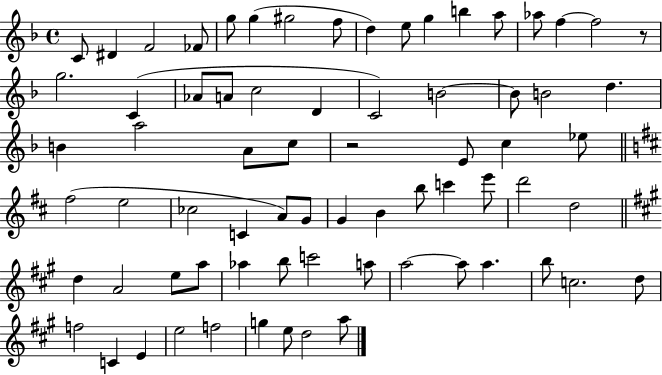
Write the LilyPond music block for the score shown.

{
  \clef treble
  \time 4/4
  \defaultTimeSignature
  \key f \major
  c'8 dis'4 f'2 fes'8 | g''8 g''4( gis''2 f''8 | d''4) e''8 g''4 b''4 a''8 | aes''8 f''4~ f''2 r8 | \break g''2. c'4( | aes'8 a'8 c''2 d'4 | c'2) b'2~ | b'8 b'2 d''4. | \break b'4 a''2 a'8 c''8 | r2 e'8 c''4 ees''8 | \bar "||" \break \key d \major fis''2( e''2 | ces''2 c'4 a'8) g'8 | g'4 b'4 b''8 c'''4 e'''8 | d'''2 d''2 | \break \bar "||" \break \key a \major d''4 a'2 e''8 a''8 | aes''4 b''8 c'''2 a''8 | a''2~ a''8 a''4. | b''8 c''2. d''8 | \break f''2 c'4 e'4 | e''2 f''2 | g''4 e''8 d''2 a''8 | \bar "|."
}